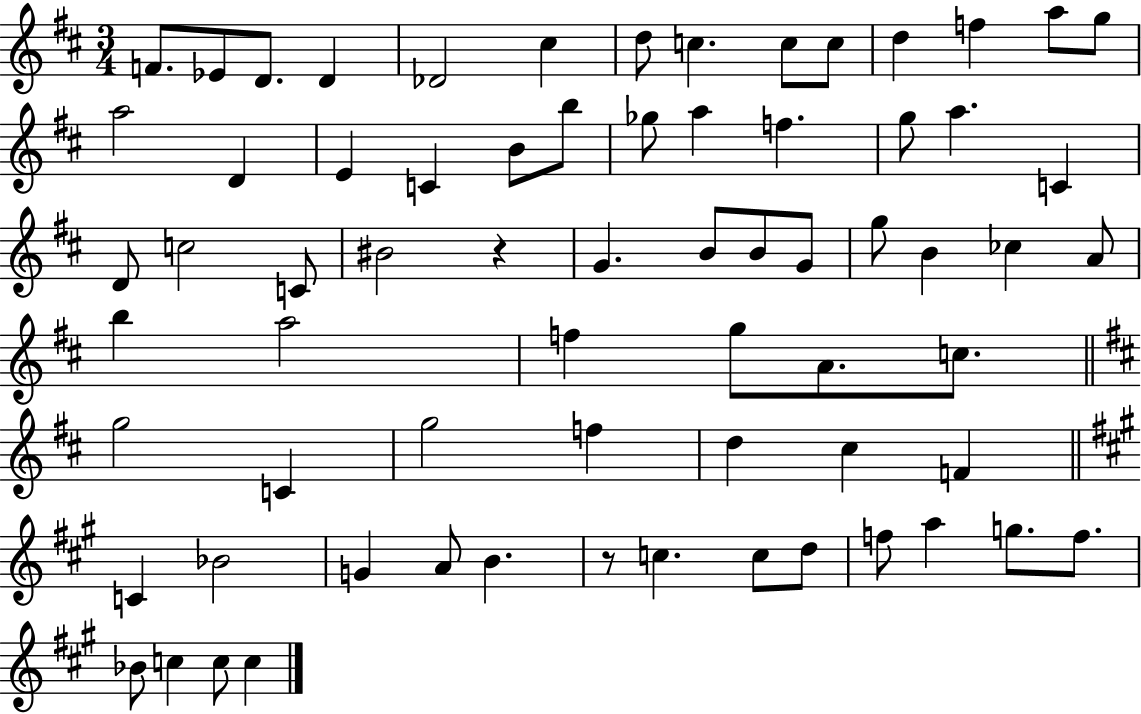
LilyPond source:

{
  \clef treble
  \numericTimeSignature
  \time 3/4
  \key d \major
  f'8. ees'8 d'8. d'4 | des'2 cis''4 | d''8 c''4. c''8 c''8 | d''4 f''4 a''8 g''8 | \break a''2 d'4 | e'4 c'4 b'8 b''8 | ges''8 a''4 f''4. | g''8 a''4. c'4 | \break d'8 c''2 c'8 | bis'2 r4 | g'4. b'8 b'8 g'8 | g''8 b'4 ces''4 a'8 | \break b''4 a''2 | f''4 g''8 a'8. c''8. | \bar "||" \break \key d \major g''2 c'4 | g''2 f''4 | d''4 cis''4 f'4 | \bar "||" \break \key a \major c'4 bes'2 | g'4 a'8 b'4. | r8 c''4. c''8 d''8 | f''8 a''4 g''8. f''8. | \break bes'8 c''4 c''8 c''4 | \bar "|."
}